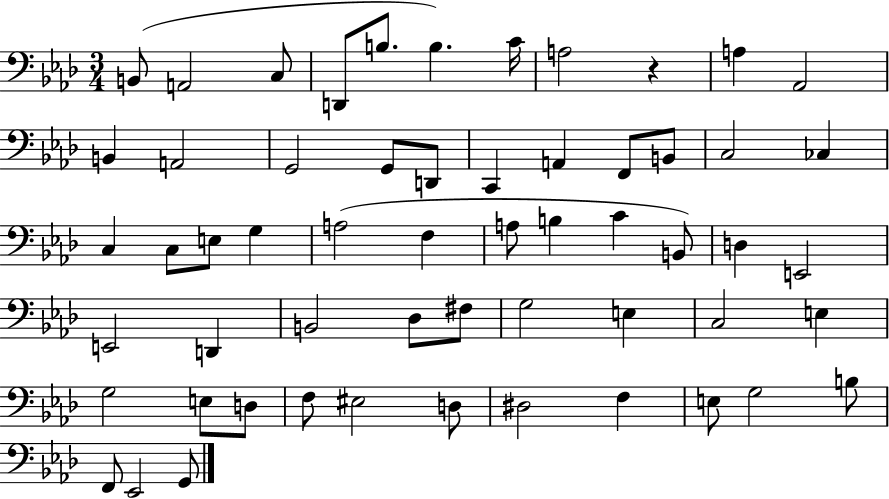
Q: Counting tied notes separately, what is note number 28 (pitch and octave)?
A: A3